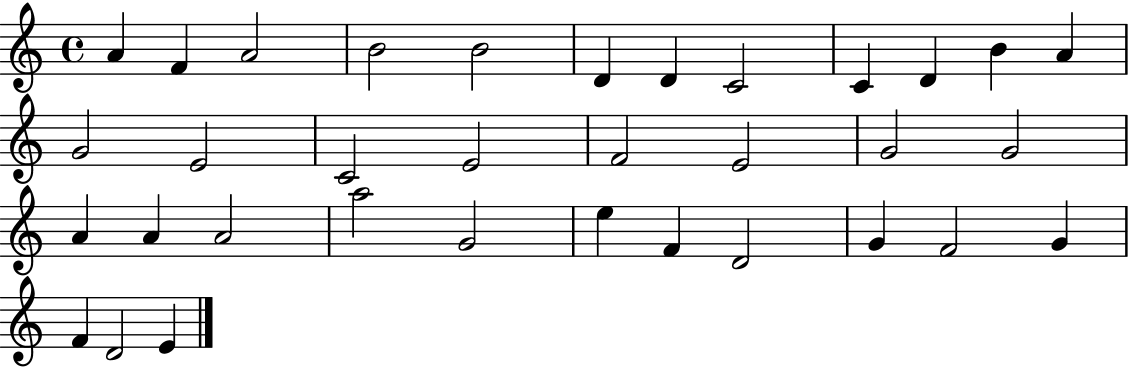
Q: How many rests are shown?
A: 0